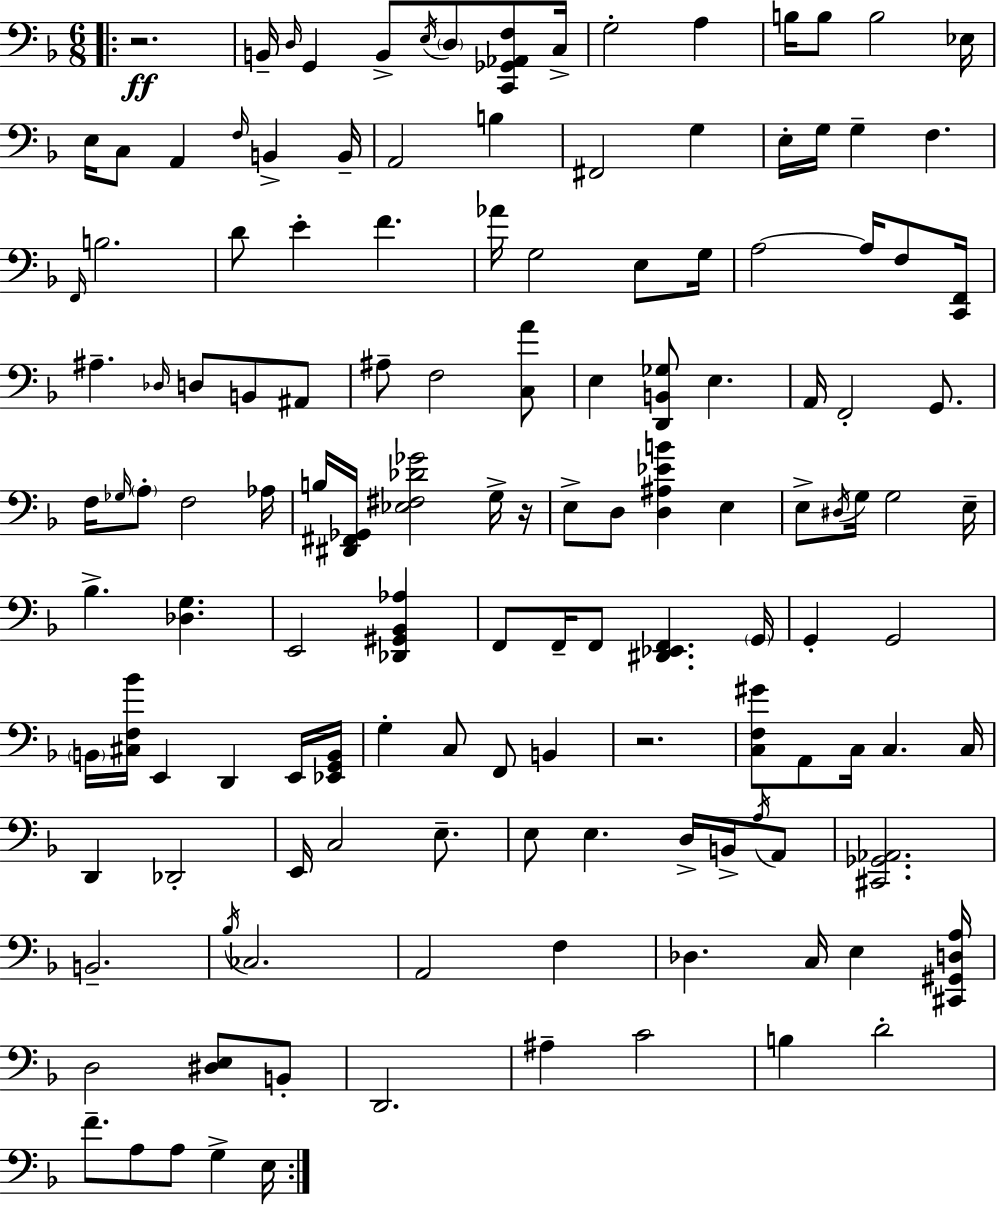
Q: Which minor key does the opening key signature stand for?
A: D minor